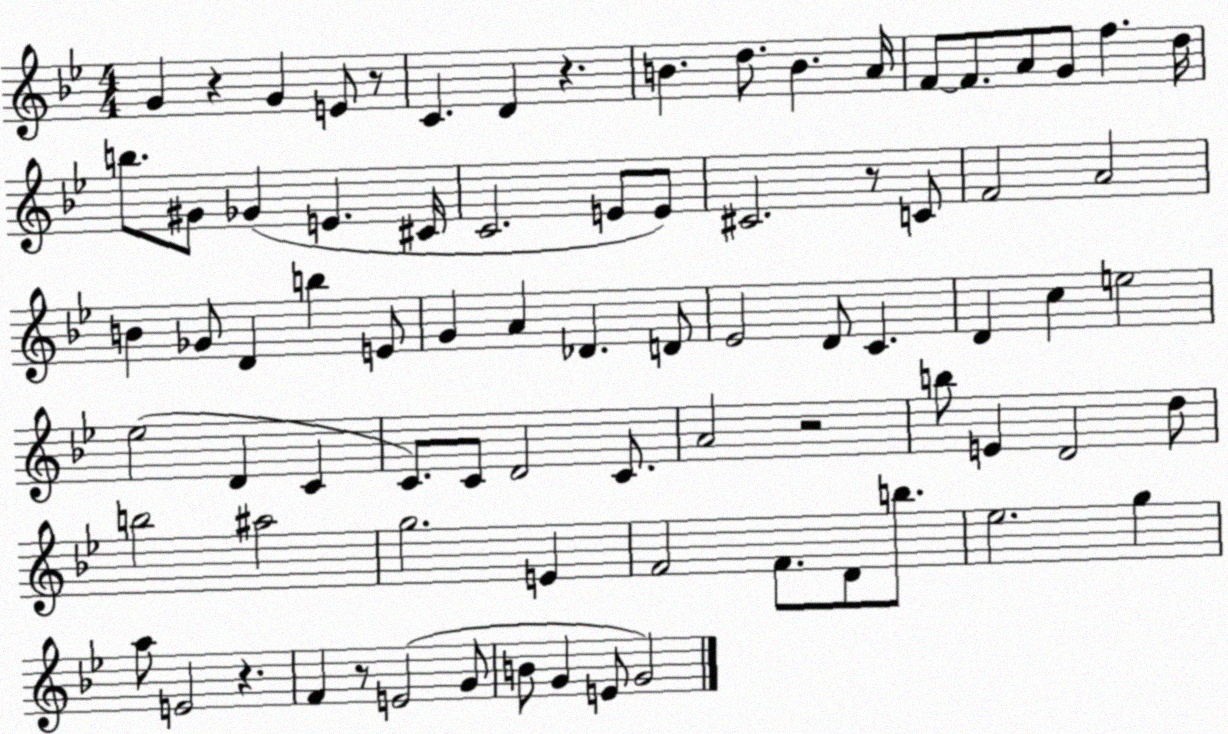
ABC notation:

X:1
T:
M:4/4
L:1/8
K:Bb
G2 z2 G2 =E z | C3 D2 z3 | =B3 d3/2 =B3 A/2 | F- F3/2 A G f3 d/2 |
=b3/2 ^G (_G2 =E3 ^C/2 | C6 =E =E) | ^C6 z =C | F4 A4 |
=B2 _G D2 =b2 =E | G2 A2 _D3 =D | E4 D C3 | D2 c2 =e4 |
(e4 D2 C2 | C3/2) C D4 C3/2 | A4 z4 | =b =E2 D4 d |
=b4 ^a4 | g6 =E2 | F4 F3/2 D =b3/2 | e6 g2 |
a =E4 z3 | F2 z (=E4 G | =B G2 =E G4) |]